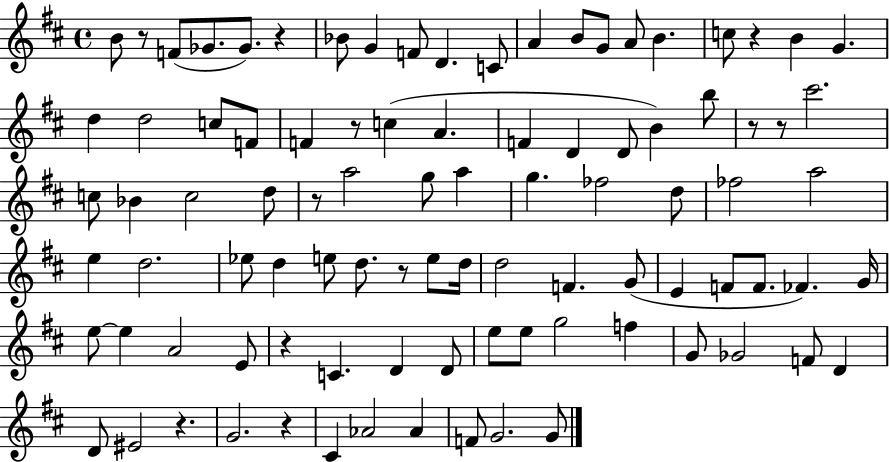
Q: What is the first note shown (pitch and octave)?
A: B4